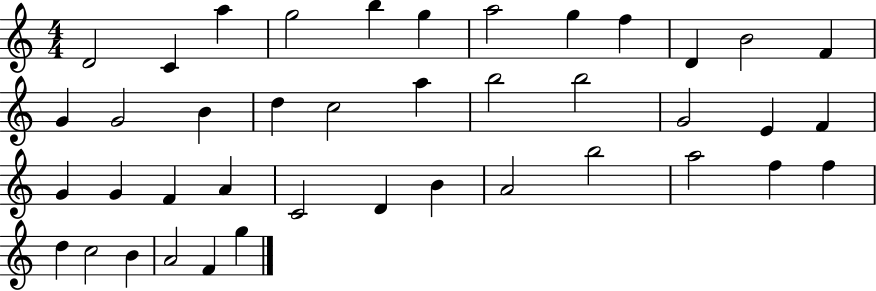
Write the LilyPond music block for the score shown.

{
  \clef treble
  \numericTimeSignature
  \time 4/4
  \key c \major
  d'2 c'4 a''4 | g''2 b''4 g''4 | a''2 g''4 f''4 | d'4 b'2 f'4 | \break g'4 g'2 b'4 | d''4 c''2 a''4 | b''2 b''2 | g'2 e'4 f'4 | \break g'4 g'4 f'4 a'4 | c'2 d'4 b'4 | a'2 b''2 | a''2 f''4 f''4 | \break d''4 c''2 b'4 | a'2 f'4 g''4 | \bar "|."
}